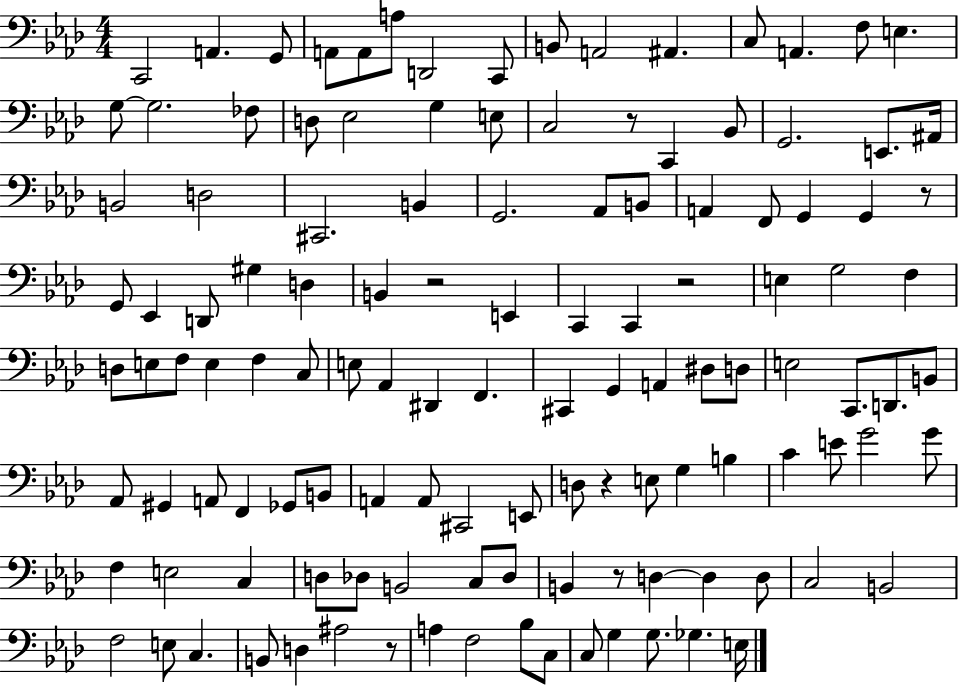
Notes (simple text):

C2/h A2/q. G2/e A2/e A2/e A3/e D2/h C2/e B2/e A2/h A#2/q. C3/e A2/q. F3/e E3/q. G3/e G3/h. Fb3/e D3/e Eb3/h G3/q E3/e C3/h R/e C2/q Bb2/e G2/h. E2/e. A#2/s B2/h D3/h C#2/h. B2/q G2/h. Ab2/e B2/e A2/q F2/e G2/q G2/q R/e G2/e Eb2/q D2/e G#3/q D3/q B2/q R/h E2/q C2/q C2/q R/h E3/q G3/h F3/q D3/e E3/e F3/e E3/q F3/q C3/e E3/e Ab2/q D#2/q F2/q. C#2/q G2/q A2/q D#3/e D3/e E3/h C2/e. D2/e. B2/e Ab2/e G#2/q A2/e F2/q Gb2/e B2/e A2/q A2/e C#2/h E2/e D3/e R/q E3/e G3/q B3/q C4/q E4/e G4/h G4/e F3/q E3/h C3/q D3/e Db3/e B2/h C3/e Db3/e B2/q R/e D3/q D3/q D3/e C3/h B2/h F3/h E3/e C3/q. B2/e D3/q A#3/h R/e A3/q F3/h Bb3/e C3/e C3/e G3/q G3/e. Gb3/q. E3/s